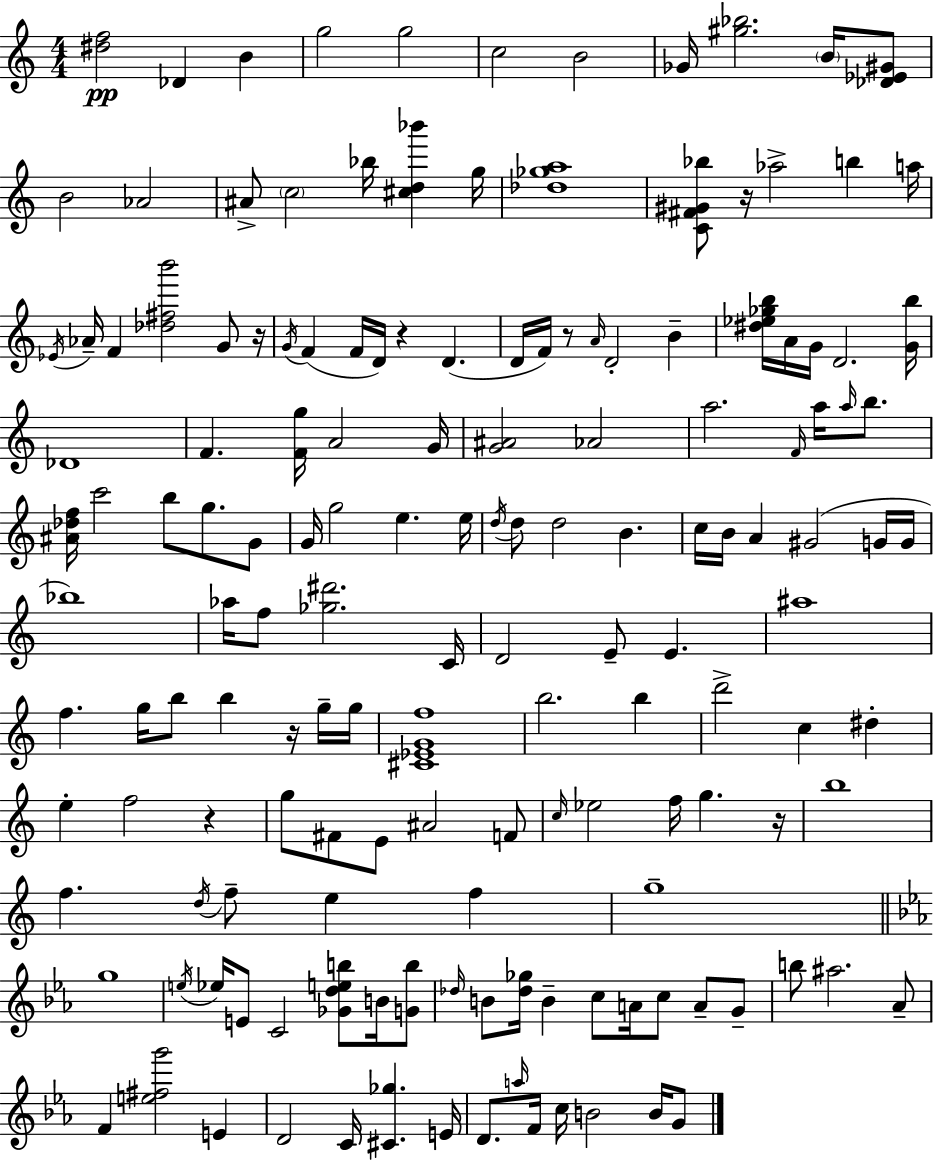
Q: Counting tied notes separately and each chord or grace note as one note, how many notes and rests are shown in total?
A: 154